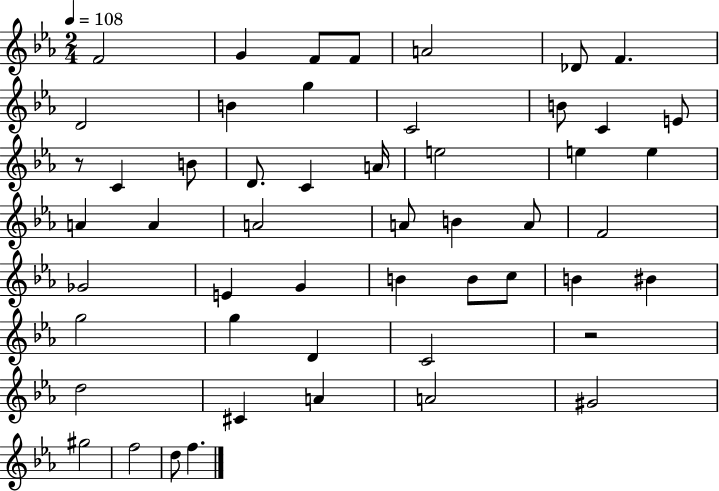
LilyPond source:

{
  \clef treble
  \numericTimeSignature
  \time 2/4
  \key ees \major
  \tempo 4 = 108
  f'2 | g'4 f'8 f'8 | a'2 | des'8 f'4. | \break d'2 | b'4 g''4 | c'2 | b'8 c'4 e'8 | \break r8 c'4 b'8 | d'8. c'4 a'16 | e''2 | e''4 e''4 | \break a'4 a'4 | a'2 | a'8 b'4 a'8 | f'2 | \break ges'2 | e'4 g'4 | b'4 b'8 c''8 | b'4 bis'4 | \break g''2 | g''4 d'4 | c'2 | r2 | \break d''2 | cis'4 a'4 | a'2 | gis'2 | \break gis''2 | f''2 | d''8 f''4. | \bar "|."
}